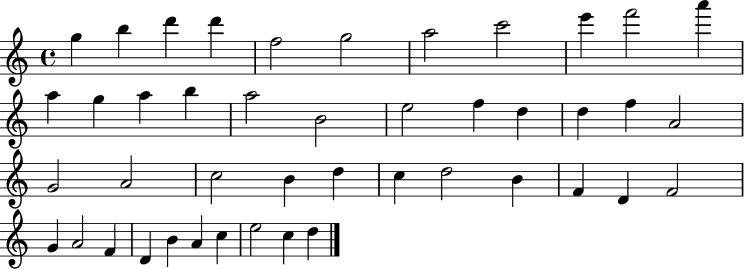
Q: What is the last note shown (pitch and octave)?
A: D5